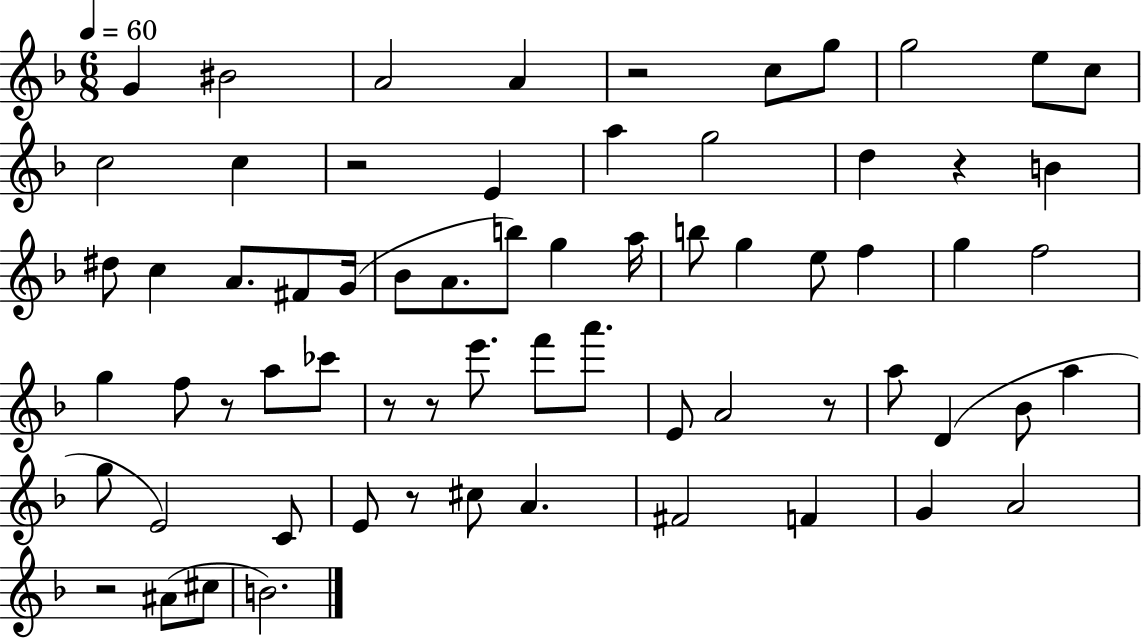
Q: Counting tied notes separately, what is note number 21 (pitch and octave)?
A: G4